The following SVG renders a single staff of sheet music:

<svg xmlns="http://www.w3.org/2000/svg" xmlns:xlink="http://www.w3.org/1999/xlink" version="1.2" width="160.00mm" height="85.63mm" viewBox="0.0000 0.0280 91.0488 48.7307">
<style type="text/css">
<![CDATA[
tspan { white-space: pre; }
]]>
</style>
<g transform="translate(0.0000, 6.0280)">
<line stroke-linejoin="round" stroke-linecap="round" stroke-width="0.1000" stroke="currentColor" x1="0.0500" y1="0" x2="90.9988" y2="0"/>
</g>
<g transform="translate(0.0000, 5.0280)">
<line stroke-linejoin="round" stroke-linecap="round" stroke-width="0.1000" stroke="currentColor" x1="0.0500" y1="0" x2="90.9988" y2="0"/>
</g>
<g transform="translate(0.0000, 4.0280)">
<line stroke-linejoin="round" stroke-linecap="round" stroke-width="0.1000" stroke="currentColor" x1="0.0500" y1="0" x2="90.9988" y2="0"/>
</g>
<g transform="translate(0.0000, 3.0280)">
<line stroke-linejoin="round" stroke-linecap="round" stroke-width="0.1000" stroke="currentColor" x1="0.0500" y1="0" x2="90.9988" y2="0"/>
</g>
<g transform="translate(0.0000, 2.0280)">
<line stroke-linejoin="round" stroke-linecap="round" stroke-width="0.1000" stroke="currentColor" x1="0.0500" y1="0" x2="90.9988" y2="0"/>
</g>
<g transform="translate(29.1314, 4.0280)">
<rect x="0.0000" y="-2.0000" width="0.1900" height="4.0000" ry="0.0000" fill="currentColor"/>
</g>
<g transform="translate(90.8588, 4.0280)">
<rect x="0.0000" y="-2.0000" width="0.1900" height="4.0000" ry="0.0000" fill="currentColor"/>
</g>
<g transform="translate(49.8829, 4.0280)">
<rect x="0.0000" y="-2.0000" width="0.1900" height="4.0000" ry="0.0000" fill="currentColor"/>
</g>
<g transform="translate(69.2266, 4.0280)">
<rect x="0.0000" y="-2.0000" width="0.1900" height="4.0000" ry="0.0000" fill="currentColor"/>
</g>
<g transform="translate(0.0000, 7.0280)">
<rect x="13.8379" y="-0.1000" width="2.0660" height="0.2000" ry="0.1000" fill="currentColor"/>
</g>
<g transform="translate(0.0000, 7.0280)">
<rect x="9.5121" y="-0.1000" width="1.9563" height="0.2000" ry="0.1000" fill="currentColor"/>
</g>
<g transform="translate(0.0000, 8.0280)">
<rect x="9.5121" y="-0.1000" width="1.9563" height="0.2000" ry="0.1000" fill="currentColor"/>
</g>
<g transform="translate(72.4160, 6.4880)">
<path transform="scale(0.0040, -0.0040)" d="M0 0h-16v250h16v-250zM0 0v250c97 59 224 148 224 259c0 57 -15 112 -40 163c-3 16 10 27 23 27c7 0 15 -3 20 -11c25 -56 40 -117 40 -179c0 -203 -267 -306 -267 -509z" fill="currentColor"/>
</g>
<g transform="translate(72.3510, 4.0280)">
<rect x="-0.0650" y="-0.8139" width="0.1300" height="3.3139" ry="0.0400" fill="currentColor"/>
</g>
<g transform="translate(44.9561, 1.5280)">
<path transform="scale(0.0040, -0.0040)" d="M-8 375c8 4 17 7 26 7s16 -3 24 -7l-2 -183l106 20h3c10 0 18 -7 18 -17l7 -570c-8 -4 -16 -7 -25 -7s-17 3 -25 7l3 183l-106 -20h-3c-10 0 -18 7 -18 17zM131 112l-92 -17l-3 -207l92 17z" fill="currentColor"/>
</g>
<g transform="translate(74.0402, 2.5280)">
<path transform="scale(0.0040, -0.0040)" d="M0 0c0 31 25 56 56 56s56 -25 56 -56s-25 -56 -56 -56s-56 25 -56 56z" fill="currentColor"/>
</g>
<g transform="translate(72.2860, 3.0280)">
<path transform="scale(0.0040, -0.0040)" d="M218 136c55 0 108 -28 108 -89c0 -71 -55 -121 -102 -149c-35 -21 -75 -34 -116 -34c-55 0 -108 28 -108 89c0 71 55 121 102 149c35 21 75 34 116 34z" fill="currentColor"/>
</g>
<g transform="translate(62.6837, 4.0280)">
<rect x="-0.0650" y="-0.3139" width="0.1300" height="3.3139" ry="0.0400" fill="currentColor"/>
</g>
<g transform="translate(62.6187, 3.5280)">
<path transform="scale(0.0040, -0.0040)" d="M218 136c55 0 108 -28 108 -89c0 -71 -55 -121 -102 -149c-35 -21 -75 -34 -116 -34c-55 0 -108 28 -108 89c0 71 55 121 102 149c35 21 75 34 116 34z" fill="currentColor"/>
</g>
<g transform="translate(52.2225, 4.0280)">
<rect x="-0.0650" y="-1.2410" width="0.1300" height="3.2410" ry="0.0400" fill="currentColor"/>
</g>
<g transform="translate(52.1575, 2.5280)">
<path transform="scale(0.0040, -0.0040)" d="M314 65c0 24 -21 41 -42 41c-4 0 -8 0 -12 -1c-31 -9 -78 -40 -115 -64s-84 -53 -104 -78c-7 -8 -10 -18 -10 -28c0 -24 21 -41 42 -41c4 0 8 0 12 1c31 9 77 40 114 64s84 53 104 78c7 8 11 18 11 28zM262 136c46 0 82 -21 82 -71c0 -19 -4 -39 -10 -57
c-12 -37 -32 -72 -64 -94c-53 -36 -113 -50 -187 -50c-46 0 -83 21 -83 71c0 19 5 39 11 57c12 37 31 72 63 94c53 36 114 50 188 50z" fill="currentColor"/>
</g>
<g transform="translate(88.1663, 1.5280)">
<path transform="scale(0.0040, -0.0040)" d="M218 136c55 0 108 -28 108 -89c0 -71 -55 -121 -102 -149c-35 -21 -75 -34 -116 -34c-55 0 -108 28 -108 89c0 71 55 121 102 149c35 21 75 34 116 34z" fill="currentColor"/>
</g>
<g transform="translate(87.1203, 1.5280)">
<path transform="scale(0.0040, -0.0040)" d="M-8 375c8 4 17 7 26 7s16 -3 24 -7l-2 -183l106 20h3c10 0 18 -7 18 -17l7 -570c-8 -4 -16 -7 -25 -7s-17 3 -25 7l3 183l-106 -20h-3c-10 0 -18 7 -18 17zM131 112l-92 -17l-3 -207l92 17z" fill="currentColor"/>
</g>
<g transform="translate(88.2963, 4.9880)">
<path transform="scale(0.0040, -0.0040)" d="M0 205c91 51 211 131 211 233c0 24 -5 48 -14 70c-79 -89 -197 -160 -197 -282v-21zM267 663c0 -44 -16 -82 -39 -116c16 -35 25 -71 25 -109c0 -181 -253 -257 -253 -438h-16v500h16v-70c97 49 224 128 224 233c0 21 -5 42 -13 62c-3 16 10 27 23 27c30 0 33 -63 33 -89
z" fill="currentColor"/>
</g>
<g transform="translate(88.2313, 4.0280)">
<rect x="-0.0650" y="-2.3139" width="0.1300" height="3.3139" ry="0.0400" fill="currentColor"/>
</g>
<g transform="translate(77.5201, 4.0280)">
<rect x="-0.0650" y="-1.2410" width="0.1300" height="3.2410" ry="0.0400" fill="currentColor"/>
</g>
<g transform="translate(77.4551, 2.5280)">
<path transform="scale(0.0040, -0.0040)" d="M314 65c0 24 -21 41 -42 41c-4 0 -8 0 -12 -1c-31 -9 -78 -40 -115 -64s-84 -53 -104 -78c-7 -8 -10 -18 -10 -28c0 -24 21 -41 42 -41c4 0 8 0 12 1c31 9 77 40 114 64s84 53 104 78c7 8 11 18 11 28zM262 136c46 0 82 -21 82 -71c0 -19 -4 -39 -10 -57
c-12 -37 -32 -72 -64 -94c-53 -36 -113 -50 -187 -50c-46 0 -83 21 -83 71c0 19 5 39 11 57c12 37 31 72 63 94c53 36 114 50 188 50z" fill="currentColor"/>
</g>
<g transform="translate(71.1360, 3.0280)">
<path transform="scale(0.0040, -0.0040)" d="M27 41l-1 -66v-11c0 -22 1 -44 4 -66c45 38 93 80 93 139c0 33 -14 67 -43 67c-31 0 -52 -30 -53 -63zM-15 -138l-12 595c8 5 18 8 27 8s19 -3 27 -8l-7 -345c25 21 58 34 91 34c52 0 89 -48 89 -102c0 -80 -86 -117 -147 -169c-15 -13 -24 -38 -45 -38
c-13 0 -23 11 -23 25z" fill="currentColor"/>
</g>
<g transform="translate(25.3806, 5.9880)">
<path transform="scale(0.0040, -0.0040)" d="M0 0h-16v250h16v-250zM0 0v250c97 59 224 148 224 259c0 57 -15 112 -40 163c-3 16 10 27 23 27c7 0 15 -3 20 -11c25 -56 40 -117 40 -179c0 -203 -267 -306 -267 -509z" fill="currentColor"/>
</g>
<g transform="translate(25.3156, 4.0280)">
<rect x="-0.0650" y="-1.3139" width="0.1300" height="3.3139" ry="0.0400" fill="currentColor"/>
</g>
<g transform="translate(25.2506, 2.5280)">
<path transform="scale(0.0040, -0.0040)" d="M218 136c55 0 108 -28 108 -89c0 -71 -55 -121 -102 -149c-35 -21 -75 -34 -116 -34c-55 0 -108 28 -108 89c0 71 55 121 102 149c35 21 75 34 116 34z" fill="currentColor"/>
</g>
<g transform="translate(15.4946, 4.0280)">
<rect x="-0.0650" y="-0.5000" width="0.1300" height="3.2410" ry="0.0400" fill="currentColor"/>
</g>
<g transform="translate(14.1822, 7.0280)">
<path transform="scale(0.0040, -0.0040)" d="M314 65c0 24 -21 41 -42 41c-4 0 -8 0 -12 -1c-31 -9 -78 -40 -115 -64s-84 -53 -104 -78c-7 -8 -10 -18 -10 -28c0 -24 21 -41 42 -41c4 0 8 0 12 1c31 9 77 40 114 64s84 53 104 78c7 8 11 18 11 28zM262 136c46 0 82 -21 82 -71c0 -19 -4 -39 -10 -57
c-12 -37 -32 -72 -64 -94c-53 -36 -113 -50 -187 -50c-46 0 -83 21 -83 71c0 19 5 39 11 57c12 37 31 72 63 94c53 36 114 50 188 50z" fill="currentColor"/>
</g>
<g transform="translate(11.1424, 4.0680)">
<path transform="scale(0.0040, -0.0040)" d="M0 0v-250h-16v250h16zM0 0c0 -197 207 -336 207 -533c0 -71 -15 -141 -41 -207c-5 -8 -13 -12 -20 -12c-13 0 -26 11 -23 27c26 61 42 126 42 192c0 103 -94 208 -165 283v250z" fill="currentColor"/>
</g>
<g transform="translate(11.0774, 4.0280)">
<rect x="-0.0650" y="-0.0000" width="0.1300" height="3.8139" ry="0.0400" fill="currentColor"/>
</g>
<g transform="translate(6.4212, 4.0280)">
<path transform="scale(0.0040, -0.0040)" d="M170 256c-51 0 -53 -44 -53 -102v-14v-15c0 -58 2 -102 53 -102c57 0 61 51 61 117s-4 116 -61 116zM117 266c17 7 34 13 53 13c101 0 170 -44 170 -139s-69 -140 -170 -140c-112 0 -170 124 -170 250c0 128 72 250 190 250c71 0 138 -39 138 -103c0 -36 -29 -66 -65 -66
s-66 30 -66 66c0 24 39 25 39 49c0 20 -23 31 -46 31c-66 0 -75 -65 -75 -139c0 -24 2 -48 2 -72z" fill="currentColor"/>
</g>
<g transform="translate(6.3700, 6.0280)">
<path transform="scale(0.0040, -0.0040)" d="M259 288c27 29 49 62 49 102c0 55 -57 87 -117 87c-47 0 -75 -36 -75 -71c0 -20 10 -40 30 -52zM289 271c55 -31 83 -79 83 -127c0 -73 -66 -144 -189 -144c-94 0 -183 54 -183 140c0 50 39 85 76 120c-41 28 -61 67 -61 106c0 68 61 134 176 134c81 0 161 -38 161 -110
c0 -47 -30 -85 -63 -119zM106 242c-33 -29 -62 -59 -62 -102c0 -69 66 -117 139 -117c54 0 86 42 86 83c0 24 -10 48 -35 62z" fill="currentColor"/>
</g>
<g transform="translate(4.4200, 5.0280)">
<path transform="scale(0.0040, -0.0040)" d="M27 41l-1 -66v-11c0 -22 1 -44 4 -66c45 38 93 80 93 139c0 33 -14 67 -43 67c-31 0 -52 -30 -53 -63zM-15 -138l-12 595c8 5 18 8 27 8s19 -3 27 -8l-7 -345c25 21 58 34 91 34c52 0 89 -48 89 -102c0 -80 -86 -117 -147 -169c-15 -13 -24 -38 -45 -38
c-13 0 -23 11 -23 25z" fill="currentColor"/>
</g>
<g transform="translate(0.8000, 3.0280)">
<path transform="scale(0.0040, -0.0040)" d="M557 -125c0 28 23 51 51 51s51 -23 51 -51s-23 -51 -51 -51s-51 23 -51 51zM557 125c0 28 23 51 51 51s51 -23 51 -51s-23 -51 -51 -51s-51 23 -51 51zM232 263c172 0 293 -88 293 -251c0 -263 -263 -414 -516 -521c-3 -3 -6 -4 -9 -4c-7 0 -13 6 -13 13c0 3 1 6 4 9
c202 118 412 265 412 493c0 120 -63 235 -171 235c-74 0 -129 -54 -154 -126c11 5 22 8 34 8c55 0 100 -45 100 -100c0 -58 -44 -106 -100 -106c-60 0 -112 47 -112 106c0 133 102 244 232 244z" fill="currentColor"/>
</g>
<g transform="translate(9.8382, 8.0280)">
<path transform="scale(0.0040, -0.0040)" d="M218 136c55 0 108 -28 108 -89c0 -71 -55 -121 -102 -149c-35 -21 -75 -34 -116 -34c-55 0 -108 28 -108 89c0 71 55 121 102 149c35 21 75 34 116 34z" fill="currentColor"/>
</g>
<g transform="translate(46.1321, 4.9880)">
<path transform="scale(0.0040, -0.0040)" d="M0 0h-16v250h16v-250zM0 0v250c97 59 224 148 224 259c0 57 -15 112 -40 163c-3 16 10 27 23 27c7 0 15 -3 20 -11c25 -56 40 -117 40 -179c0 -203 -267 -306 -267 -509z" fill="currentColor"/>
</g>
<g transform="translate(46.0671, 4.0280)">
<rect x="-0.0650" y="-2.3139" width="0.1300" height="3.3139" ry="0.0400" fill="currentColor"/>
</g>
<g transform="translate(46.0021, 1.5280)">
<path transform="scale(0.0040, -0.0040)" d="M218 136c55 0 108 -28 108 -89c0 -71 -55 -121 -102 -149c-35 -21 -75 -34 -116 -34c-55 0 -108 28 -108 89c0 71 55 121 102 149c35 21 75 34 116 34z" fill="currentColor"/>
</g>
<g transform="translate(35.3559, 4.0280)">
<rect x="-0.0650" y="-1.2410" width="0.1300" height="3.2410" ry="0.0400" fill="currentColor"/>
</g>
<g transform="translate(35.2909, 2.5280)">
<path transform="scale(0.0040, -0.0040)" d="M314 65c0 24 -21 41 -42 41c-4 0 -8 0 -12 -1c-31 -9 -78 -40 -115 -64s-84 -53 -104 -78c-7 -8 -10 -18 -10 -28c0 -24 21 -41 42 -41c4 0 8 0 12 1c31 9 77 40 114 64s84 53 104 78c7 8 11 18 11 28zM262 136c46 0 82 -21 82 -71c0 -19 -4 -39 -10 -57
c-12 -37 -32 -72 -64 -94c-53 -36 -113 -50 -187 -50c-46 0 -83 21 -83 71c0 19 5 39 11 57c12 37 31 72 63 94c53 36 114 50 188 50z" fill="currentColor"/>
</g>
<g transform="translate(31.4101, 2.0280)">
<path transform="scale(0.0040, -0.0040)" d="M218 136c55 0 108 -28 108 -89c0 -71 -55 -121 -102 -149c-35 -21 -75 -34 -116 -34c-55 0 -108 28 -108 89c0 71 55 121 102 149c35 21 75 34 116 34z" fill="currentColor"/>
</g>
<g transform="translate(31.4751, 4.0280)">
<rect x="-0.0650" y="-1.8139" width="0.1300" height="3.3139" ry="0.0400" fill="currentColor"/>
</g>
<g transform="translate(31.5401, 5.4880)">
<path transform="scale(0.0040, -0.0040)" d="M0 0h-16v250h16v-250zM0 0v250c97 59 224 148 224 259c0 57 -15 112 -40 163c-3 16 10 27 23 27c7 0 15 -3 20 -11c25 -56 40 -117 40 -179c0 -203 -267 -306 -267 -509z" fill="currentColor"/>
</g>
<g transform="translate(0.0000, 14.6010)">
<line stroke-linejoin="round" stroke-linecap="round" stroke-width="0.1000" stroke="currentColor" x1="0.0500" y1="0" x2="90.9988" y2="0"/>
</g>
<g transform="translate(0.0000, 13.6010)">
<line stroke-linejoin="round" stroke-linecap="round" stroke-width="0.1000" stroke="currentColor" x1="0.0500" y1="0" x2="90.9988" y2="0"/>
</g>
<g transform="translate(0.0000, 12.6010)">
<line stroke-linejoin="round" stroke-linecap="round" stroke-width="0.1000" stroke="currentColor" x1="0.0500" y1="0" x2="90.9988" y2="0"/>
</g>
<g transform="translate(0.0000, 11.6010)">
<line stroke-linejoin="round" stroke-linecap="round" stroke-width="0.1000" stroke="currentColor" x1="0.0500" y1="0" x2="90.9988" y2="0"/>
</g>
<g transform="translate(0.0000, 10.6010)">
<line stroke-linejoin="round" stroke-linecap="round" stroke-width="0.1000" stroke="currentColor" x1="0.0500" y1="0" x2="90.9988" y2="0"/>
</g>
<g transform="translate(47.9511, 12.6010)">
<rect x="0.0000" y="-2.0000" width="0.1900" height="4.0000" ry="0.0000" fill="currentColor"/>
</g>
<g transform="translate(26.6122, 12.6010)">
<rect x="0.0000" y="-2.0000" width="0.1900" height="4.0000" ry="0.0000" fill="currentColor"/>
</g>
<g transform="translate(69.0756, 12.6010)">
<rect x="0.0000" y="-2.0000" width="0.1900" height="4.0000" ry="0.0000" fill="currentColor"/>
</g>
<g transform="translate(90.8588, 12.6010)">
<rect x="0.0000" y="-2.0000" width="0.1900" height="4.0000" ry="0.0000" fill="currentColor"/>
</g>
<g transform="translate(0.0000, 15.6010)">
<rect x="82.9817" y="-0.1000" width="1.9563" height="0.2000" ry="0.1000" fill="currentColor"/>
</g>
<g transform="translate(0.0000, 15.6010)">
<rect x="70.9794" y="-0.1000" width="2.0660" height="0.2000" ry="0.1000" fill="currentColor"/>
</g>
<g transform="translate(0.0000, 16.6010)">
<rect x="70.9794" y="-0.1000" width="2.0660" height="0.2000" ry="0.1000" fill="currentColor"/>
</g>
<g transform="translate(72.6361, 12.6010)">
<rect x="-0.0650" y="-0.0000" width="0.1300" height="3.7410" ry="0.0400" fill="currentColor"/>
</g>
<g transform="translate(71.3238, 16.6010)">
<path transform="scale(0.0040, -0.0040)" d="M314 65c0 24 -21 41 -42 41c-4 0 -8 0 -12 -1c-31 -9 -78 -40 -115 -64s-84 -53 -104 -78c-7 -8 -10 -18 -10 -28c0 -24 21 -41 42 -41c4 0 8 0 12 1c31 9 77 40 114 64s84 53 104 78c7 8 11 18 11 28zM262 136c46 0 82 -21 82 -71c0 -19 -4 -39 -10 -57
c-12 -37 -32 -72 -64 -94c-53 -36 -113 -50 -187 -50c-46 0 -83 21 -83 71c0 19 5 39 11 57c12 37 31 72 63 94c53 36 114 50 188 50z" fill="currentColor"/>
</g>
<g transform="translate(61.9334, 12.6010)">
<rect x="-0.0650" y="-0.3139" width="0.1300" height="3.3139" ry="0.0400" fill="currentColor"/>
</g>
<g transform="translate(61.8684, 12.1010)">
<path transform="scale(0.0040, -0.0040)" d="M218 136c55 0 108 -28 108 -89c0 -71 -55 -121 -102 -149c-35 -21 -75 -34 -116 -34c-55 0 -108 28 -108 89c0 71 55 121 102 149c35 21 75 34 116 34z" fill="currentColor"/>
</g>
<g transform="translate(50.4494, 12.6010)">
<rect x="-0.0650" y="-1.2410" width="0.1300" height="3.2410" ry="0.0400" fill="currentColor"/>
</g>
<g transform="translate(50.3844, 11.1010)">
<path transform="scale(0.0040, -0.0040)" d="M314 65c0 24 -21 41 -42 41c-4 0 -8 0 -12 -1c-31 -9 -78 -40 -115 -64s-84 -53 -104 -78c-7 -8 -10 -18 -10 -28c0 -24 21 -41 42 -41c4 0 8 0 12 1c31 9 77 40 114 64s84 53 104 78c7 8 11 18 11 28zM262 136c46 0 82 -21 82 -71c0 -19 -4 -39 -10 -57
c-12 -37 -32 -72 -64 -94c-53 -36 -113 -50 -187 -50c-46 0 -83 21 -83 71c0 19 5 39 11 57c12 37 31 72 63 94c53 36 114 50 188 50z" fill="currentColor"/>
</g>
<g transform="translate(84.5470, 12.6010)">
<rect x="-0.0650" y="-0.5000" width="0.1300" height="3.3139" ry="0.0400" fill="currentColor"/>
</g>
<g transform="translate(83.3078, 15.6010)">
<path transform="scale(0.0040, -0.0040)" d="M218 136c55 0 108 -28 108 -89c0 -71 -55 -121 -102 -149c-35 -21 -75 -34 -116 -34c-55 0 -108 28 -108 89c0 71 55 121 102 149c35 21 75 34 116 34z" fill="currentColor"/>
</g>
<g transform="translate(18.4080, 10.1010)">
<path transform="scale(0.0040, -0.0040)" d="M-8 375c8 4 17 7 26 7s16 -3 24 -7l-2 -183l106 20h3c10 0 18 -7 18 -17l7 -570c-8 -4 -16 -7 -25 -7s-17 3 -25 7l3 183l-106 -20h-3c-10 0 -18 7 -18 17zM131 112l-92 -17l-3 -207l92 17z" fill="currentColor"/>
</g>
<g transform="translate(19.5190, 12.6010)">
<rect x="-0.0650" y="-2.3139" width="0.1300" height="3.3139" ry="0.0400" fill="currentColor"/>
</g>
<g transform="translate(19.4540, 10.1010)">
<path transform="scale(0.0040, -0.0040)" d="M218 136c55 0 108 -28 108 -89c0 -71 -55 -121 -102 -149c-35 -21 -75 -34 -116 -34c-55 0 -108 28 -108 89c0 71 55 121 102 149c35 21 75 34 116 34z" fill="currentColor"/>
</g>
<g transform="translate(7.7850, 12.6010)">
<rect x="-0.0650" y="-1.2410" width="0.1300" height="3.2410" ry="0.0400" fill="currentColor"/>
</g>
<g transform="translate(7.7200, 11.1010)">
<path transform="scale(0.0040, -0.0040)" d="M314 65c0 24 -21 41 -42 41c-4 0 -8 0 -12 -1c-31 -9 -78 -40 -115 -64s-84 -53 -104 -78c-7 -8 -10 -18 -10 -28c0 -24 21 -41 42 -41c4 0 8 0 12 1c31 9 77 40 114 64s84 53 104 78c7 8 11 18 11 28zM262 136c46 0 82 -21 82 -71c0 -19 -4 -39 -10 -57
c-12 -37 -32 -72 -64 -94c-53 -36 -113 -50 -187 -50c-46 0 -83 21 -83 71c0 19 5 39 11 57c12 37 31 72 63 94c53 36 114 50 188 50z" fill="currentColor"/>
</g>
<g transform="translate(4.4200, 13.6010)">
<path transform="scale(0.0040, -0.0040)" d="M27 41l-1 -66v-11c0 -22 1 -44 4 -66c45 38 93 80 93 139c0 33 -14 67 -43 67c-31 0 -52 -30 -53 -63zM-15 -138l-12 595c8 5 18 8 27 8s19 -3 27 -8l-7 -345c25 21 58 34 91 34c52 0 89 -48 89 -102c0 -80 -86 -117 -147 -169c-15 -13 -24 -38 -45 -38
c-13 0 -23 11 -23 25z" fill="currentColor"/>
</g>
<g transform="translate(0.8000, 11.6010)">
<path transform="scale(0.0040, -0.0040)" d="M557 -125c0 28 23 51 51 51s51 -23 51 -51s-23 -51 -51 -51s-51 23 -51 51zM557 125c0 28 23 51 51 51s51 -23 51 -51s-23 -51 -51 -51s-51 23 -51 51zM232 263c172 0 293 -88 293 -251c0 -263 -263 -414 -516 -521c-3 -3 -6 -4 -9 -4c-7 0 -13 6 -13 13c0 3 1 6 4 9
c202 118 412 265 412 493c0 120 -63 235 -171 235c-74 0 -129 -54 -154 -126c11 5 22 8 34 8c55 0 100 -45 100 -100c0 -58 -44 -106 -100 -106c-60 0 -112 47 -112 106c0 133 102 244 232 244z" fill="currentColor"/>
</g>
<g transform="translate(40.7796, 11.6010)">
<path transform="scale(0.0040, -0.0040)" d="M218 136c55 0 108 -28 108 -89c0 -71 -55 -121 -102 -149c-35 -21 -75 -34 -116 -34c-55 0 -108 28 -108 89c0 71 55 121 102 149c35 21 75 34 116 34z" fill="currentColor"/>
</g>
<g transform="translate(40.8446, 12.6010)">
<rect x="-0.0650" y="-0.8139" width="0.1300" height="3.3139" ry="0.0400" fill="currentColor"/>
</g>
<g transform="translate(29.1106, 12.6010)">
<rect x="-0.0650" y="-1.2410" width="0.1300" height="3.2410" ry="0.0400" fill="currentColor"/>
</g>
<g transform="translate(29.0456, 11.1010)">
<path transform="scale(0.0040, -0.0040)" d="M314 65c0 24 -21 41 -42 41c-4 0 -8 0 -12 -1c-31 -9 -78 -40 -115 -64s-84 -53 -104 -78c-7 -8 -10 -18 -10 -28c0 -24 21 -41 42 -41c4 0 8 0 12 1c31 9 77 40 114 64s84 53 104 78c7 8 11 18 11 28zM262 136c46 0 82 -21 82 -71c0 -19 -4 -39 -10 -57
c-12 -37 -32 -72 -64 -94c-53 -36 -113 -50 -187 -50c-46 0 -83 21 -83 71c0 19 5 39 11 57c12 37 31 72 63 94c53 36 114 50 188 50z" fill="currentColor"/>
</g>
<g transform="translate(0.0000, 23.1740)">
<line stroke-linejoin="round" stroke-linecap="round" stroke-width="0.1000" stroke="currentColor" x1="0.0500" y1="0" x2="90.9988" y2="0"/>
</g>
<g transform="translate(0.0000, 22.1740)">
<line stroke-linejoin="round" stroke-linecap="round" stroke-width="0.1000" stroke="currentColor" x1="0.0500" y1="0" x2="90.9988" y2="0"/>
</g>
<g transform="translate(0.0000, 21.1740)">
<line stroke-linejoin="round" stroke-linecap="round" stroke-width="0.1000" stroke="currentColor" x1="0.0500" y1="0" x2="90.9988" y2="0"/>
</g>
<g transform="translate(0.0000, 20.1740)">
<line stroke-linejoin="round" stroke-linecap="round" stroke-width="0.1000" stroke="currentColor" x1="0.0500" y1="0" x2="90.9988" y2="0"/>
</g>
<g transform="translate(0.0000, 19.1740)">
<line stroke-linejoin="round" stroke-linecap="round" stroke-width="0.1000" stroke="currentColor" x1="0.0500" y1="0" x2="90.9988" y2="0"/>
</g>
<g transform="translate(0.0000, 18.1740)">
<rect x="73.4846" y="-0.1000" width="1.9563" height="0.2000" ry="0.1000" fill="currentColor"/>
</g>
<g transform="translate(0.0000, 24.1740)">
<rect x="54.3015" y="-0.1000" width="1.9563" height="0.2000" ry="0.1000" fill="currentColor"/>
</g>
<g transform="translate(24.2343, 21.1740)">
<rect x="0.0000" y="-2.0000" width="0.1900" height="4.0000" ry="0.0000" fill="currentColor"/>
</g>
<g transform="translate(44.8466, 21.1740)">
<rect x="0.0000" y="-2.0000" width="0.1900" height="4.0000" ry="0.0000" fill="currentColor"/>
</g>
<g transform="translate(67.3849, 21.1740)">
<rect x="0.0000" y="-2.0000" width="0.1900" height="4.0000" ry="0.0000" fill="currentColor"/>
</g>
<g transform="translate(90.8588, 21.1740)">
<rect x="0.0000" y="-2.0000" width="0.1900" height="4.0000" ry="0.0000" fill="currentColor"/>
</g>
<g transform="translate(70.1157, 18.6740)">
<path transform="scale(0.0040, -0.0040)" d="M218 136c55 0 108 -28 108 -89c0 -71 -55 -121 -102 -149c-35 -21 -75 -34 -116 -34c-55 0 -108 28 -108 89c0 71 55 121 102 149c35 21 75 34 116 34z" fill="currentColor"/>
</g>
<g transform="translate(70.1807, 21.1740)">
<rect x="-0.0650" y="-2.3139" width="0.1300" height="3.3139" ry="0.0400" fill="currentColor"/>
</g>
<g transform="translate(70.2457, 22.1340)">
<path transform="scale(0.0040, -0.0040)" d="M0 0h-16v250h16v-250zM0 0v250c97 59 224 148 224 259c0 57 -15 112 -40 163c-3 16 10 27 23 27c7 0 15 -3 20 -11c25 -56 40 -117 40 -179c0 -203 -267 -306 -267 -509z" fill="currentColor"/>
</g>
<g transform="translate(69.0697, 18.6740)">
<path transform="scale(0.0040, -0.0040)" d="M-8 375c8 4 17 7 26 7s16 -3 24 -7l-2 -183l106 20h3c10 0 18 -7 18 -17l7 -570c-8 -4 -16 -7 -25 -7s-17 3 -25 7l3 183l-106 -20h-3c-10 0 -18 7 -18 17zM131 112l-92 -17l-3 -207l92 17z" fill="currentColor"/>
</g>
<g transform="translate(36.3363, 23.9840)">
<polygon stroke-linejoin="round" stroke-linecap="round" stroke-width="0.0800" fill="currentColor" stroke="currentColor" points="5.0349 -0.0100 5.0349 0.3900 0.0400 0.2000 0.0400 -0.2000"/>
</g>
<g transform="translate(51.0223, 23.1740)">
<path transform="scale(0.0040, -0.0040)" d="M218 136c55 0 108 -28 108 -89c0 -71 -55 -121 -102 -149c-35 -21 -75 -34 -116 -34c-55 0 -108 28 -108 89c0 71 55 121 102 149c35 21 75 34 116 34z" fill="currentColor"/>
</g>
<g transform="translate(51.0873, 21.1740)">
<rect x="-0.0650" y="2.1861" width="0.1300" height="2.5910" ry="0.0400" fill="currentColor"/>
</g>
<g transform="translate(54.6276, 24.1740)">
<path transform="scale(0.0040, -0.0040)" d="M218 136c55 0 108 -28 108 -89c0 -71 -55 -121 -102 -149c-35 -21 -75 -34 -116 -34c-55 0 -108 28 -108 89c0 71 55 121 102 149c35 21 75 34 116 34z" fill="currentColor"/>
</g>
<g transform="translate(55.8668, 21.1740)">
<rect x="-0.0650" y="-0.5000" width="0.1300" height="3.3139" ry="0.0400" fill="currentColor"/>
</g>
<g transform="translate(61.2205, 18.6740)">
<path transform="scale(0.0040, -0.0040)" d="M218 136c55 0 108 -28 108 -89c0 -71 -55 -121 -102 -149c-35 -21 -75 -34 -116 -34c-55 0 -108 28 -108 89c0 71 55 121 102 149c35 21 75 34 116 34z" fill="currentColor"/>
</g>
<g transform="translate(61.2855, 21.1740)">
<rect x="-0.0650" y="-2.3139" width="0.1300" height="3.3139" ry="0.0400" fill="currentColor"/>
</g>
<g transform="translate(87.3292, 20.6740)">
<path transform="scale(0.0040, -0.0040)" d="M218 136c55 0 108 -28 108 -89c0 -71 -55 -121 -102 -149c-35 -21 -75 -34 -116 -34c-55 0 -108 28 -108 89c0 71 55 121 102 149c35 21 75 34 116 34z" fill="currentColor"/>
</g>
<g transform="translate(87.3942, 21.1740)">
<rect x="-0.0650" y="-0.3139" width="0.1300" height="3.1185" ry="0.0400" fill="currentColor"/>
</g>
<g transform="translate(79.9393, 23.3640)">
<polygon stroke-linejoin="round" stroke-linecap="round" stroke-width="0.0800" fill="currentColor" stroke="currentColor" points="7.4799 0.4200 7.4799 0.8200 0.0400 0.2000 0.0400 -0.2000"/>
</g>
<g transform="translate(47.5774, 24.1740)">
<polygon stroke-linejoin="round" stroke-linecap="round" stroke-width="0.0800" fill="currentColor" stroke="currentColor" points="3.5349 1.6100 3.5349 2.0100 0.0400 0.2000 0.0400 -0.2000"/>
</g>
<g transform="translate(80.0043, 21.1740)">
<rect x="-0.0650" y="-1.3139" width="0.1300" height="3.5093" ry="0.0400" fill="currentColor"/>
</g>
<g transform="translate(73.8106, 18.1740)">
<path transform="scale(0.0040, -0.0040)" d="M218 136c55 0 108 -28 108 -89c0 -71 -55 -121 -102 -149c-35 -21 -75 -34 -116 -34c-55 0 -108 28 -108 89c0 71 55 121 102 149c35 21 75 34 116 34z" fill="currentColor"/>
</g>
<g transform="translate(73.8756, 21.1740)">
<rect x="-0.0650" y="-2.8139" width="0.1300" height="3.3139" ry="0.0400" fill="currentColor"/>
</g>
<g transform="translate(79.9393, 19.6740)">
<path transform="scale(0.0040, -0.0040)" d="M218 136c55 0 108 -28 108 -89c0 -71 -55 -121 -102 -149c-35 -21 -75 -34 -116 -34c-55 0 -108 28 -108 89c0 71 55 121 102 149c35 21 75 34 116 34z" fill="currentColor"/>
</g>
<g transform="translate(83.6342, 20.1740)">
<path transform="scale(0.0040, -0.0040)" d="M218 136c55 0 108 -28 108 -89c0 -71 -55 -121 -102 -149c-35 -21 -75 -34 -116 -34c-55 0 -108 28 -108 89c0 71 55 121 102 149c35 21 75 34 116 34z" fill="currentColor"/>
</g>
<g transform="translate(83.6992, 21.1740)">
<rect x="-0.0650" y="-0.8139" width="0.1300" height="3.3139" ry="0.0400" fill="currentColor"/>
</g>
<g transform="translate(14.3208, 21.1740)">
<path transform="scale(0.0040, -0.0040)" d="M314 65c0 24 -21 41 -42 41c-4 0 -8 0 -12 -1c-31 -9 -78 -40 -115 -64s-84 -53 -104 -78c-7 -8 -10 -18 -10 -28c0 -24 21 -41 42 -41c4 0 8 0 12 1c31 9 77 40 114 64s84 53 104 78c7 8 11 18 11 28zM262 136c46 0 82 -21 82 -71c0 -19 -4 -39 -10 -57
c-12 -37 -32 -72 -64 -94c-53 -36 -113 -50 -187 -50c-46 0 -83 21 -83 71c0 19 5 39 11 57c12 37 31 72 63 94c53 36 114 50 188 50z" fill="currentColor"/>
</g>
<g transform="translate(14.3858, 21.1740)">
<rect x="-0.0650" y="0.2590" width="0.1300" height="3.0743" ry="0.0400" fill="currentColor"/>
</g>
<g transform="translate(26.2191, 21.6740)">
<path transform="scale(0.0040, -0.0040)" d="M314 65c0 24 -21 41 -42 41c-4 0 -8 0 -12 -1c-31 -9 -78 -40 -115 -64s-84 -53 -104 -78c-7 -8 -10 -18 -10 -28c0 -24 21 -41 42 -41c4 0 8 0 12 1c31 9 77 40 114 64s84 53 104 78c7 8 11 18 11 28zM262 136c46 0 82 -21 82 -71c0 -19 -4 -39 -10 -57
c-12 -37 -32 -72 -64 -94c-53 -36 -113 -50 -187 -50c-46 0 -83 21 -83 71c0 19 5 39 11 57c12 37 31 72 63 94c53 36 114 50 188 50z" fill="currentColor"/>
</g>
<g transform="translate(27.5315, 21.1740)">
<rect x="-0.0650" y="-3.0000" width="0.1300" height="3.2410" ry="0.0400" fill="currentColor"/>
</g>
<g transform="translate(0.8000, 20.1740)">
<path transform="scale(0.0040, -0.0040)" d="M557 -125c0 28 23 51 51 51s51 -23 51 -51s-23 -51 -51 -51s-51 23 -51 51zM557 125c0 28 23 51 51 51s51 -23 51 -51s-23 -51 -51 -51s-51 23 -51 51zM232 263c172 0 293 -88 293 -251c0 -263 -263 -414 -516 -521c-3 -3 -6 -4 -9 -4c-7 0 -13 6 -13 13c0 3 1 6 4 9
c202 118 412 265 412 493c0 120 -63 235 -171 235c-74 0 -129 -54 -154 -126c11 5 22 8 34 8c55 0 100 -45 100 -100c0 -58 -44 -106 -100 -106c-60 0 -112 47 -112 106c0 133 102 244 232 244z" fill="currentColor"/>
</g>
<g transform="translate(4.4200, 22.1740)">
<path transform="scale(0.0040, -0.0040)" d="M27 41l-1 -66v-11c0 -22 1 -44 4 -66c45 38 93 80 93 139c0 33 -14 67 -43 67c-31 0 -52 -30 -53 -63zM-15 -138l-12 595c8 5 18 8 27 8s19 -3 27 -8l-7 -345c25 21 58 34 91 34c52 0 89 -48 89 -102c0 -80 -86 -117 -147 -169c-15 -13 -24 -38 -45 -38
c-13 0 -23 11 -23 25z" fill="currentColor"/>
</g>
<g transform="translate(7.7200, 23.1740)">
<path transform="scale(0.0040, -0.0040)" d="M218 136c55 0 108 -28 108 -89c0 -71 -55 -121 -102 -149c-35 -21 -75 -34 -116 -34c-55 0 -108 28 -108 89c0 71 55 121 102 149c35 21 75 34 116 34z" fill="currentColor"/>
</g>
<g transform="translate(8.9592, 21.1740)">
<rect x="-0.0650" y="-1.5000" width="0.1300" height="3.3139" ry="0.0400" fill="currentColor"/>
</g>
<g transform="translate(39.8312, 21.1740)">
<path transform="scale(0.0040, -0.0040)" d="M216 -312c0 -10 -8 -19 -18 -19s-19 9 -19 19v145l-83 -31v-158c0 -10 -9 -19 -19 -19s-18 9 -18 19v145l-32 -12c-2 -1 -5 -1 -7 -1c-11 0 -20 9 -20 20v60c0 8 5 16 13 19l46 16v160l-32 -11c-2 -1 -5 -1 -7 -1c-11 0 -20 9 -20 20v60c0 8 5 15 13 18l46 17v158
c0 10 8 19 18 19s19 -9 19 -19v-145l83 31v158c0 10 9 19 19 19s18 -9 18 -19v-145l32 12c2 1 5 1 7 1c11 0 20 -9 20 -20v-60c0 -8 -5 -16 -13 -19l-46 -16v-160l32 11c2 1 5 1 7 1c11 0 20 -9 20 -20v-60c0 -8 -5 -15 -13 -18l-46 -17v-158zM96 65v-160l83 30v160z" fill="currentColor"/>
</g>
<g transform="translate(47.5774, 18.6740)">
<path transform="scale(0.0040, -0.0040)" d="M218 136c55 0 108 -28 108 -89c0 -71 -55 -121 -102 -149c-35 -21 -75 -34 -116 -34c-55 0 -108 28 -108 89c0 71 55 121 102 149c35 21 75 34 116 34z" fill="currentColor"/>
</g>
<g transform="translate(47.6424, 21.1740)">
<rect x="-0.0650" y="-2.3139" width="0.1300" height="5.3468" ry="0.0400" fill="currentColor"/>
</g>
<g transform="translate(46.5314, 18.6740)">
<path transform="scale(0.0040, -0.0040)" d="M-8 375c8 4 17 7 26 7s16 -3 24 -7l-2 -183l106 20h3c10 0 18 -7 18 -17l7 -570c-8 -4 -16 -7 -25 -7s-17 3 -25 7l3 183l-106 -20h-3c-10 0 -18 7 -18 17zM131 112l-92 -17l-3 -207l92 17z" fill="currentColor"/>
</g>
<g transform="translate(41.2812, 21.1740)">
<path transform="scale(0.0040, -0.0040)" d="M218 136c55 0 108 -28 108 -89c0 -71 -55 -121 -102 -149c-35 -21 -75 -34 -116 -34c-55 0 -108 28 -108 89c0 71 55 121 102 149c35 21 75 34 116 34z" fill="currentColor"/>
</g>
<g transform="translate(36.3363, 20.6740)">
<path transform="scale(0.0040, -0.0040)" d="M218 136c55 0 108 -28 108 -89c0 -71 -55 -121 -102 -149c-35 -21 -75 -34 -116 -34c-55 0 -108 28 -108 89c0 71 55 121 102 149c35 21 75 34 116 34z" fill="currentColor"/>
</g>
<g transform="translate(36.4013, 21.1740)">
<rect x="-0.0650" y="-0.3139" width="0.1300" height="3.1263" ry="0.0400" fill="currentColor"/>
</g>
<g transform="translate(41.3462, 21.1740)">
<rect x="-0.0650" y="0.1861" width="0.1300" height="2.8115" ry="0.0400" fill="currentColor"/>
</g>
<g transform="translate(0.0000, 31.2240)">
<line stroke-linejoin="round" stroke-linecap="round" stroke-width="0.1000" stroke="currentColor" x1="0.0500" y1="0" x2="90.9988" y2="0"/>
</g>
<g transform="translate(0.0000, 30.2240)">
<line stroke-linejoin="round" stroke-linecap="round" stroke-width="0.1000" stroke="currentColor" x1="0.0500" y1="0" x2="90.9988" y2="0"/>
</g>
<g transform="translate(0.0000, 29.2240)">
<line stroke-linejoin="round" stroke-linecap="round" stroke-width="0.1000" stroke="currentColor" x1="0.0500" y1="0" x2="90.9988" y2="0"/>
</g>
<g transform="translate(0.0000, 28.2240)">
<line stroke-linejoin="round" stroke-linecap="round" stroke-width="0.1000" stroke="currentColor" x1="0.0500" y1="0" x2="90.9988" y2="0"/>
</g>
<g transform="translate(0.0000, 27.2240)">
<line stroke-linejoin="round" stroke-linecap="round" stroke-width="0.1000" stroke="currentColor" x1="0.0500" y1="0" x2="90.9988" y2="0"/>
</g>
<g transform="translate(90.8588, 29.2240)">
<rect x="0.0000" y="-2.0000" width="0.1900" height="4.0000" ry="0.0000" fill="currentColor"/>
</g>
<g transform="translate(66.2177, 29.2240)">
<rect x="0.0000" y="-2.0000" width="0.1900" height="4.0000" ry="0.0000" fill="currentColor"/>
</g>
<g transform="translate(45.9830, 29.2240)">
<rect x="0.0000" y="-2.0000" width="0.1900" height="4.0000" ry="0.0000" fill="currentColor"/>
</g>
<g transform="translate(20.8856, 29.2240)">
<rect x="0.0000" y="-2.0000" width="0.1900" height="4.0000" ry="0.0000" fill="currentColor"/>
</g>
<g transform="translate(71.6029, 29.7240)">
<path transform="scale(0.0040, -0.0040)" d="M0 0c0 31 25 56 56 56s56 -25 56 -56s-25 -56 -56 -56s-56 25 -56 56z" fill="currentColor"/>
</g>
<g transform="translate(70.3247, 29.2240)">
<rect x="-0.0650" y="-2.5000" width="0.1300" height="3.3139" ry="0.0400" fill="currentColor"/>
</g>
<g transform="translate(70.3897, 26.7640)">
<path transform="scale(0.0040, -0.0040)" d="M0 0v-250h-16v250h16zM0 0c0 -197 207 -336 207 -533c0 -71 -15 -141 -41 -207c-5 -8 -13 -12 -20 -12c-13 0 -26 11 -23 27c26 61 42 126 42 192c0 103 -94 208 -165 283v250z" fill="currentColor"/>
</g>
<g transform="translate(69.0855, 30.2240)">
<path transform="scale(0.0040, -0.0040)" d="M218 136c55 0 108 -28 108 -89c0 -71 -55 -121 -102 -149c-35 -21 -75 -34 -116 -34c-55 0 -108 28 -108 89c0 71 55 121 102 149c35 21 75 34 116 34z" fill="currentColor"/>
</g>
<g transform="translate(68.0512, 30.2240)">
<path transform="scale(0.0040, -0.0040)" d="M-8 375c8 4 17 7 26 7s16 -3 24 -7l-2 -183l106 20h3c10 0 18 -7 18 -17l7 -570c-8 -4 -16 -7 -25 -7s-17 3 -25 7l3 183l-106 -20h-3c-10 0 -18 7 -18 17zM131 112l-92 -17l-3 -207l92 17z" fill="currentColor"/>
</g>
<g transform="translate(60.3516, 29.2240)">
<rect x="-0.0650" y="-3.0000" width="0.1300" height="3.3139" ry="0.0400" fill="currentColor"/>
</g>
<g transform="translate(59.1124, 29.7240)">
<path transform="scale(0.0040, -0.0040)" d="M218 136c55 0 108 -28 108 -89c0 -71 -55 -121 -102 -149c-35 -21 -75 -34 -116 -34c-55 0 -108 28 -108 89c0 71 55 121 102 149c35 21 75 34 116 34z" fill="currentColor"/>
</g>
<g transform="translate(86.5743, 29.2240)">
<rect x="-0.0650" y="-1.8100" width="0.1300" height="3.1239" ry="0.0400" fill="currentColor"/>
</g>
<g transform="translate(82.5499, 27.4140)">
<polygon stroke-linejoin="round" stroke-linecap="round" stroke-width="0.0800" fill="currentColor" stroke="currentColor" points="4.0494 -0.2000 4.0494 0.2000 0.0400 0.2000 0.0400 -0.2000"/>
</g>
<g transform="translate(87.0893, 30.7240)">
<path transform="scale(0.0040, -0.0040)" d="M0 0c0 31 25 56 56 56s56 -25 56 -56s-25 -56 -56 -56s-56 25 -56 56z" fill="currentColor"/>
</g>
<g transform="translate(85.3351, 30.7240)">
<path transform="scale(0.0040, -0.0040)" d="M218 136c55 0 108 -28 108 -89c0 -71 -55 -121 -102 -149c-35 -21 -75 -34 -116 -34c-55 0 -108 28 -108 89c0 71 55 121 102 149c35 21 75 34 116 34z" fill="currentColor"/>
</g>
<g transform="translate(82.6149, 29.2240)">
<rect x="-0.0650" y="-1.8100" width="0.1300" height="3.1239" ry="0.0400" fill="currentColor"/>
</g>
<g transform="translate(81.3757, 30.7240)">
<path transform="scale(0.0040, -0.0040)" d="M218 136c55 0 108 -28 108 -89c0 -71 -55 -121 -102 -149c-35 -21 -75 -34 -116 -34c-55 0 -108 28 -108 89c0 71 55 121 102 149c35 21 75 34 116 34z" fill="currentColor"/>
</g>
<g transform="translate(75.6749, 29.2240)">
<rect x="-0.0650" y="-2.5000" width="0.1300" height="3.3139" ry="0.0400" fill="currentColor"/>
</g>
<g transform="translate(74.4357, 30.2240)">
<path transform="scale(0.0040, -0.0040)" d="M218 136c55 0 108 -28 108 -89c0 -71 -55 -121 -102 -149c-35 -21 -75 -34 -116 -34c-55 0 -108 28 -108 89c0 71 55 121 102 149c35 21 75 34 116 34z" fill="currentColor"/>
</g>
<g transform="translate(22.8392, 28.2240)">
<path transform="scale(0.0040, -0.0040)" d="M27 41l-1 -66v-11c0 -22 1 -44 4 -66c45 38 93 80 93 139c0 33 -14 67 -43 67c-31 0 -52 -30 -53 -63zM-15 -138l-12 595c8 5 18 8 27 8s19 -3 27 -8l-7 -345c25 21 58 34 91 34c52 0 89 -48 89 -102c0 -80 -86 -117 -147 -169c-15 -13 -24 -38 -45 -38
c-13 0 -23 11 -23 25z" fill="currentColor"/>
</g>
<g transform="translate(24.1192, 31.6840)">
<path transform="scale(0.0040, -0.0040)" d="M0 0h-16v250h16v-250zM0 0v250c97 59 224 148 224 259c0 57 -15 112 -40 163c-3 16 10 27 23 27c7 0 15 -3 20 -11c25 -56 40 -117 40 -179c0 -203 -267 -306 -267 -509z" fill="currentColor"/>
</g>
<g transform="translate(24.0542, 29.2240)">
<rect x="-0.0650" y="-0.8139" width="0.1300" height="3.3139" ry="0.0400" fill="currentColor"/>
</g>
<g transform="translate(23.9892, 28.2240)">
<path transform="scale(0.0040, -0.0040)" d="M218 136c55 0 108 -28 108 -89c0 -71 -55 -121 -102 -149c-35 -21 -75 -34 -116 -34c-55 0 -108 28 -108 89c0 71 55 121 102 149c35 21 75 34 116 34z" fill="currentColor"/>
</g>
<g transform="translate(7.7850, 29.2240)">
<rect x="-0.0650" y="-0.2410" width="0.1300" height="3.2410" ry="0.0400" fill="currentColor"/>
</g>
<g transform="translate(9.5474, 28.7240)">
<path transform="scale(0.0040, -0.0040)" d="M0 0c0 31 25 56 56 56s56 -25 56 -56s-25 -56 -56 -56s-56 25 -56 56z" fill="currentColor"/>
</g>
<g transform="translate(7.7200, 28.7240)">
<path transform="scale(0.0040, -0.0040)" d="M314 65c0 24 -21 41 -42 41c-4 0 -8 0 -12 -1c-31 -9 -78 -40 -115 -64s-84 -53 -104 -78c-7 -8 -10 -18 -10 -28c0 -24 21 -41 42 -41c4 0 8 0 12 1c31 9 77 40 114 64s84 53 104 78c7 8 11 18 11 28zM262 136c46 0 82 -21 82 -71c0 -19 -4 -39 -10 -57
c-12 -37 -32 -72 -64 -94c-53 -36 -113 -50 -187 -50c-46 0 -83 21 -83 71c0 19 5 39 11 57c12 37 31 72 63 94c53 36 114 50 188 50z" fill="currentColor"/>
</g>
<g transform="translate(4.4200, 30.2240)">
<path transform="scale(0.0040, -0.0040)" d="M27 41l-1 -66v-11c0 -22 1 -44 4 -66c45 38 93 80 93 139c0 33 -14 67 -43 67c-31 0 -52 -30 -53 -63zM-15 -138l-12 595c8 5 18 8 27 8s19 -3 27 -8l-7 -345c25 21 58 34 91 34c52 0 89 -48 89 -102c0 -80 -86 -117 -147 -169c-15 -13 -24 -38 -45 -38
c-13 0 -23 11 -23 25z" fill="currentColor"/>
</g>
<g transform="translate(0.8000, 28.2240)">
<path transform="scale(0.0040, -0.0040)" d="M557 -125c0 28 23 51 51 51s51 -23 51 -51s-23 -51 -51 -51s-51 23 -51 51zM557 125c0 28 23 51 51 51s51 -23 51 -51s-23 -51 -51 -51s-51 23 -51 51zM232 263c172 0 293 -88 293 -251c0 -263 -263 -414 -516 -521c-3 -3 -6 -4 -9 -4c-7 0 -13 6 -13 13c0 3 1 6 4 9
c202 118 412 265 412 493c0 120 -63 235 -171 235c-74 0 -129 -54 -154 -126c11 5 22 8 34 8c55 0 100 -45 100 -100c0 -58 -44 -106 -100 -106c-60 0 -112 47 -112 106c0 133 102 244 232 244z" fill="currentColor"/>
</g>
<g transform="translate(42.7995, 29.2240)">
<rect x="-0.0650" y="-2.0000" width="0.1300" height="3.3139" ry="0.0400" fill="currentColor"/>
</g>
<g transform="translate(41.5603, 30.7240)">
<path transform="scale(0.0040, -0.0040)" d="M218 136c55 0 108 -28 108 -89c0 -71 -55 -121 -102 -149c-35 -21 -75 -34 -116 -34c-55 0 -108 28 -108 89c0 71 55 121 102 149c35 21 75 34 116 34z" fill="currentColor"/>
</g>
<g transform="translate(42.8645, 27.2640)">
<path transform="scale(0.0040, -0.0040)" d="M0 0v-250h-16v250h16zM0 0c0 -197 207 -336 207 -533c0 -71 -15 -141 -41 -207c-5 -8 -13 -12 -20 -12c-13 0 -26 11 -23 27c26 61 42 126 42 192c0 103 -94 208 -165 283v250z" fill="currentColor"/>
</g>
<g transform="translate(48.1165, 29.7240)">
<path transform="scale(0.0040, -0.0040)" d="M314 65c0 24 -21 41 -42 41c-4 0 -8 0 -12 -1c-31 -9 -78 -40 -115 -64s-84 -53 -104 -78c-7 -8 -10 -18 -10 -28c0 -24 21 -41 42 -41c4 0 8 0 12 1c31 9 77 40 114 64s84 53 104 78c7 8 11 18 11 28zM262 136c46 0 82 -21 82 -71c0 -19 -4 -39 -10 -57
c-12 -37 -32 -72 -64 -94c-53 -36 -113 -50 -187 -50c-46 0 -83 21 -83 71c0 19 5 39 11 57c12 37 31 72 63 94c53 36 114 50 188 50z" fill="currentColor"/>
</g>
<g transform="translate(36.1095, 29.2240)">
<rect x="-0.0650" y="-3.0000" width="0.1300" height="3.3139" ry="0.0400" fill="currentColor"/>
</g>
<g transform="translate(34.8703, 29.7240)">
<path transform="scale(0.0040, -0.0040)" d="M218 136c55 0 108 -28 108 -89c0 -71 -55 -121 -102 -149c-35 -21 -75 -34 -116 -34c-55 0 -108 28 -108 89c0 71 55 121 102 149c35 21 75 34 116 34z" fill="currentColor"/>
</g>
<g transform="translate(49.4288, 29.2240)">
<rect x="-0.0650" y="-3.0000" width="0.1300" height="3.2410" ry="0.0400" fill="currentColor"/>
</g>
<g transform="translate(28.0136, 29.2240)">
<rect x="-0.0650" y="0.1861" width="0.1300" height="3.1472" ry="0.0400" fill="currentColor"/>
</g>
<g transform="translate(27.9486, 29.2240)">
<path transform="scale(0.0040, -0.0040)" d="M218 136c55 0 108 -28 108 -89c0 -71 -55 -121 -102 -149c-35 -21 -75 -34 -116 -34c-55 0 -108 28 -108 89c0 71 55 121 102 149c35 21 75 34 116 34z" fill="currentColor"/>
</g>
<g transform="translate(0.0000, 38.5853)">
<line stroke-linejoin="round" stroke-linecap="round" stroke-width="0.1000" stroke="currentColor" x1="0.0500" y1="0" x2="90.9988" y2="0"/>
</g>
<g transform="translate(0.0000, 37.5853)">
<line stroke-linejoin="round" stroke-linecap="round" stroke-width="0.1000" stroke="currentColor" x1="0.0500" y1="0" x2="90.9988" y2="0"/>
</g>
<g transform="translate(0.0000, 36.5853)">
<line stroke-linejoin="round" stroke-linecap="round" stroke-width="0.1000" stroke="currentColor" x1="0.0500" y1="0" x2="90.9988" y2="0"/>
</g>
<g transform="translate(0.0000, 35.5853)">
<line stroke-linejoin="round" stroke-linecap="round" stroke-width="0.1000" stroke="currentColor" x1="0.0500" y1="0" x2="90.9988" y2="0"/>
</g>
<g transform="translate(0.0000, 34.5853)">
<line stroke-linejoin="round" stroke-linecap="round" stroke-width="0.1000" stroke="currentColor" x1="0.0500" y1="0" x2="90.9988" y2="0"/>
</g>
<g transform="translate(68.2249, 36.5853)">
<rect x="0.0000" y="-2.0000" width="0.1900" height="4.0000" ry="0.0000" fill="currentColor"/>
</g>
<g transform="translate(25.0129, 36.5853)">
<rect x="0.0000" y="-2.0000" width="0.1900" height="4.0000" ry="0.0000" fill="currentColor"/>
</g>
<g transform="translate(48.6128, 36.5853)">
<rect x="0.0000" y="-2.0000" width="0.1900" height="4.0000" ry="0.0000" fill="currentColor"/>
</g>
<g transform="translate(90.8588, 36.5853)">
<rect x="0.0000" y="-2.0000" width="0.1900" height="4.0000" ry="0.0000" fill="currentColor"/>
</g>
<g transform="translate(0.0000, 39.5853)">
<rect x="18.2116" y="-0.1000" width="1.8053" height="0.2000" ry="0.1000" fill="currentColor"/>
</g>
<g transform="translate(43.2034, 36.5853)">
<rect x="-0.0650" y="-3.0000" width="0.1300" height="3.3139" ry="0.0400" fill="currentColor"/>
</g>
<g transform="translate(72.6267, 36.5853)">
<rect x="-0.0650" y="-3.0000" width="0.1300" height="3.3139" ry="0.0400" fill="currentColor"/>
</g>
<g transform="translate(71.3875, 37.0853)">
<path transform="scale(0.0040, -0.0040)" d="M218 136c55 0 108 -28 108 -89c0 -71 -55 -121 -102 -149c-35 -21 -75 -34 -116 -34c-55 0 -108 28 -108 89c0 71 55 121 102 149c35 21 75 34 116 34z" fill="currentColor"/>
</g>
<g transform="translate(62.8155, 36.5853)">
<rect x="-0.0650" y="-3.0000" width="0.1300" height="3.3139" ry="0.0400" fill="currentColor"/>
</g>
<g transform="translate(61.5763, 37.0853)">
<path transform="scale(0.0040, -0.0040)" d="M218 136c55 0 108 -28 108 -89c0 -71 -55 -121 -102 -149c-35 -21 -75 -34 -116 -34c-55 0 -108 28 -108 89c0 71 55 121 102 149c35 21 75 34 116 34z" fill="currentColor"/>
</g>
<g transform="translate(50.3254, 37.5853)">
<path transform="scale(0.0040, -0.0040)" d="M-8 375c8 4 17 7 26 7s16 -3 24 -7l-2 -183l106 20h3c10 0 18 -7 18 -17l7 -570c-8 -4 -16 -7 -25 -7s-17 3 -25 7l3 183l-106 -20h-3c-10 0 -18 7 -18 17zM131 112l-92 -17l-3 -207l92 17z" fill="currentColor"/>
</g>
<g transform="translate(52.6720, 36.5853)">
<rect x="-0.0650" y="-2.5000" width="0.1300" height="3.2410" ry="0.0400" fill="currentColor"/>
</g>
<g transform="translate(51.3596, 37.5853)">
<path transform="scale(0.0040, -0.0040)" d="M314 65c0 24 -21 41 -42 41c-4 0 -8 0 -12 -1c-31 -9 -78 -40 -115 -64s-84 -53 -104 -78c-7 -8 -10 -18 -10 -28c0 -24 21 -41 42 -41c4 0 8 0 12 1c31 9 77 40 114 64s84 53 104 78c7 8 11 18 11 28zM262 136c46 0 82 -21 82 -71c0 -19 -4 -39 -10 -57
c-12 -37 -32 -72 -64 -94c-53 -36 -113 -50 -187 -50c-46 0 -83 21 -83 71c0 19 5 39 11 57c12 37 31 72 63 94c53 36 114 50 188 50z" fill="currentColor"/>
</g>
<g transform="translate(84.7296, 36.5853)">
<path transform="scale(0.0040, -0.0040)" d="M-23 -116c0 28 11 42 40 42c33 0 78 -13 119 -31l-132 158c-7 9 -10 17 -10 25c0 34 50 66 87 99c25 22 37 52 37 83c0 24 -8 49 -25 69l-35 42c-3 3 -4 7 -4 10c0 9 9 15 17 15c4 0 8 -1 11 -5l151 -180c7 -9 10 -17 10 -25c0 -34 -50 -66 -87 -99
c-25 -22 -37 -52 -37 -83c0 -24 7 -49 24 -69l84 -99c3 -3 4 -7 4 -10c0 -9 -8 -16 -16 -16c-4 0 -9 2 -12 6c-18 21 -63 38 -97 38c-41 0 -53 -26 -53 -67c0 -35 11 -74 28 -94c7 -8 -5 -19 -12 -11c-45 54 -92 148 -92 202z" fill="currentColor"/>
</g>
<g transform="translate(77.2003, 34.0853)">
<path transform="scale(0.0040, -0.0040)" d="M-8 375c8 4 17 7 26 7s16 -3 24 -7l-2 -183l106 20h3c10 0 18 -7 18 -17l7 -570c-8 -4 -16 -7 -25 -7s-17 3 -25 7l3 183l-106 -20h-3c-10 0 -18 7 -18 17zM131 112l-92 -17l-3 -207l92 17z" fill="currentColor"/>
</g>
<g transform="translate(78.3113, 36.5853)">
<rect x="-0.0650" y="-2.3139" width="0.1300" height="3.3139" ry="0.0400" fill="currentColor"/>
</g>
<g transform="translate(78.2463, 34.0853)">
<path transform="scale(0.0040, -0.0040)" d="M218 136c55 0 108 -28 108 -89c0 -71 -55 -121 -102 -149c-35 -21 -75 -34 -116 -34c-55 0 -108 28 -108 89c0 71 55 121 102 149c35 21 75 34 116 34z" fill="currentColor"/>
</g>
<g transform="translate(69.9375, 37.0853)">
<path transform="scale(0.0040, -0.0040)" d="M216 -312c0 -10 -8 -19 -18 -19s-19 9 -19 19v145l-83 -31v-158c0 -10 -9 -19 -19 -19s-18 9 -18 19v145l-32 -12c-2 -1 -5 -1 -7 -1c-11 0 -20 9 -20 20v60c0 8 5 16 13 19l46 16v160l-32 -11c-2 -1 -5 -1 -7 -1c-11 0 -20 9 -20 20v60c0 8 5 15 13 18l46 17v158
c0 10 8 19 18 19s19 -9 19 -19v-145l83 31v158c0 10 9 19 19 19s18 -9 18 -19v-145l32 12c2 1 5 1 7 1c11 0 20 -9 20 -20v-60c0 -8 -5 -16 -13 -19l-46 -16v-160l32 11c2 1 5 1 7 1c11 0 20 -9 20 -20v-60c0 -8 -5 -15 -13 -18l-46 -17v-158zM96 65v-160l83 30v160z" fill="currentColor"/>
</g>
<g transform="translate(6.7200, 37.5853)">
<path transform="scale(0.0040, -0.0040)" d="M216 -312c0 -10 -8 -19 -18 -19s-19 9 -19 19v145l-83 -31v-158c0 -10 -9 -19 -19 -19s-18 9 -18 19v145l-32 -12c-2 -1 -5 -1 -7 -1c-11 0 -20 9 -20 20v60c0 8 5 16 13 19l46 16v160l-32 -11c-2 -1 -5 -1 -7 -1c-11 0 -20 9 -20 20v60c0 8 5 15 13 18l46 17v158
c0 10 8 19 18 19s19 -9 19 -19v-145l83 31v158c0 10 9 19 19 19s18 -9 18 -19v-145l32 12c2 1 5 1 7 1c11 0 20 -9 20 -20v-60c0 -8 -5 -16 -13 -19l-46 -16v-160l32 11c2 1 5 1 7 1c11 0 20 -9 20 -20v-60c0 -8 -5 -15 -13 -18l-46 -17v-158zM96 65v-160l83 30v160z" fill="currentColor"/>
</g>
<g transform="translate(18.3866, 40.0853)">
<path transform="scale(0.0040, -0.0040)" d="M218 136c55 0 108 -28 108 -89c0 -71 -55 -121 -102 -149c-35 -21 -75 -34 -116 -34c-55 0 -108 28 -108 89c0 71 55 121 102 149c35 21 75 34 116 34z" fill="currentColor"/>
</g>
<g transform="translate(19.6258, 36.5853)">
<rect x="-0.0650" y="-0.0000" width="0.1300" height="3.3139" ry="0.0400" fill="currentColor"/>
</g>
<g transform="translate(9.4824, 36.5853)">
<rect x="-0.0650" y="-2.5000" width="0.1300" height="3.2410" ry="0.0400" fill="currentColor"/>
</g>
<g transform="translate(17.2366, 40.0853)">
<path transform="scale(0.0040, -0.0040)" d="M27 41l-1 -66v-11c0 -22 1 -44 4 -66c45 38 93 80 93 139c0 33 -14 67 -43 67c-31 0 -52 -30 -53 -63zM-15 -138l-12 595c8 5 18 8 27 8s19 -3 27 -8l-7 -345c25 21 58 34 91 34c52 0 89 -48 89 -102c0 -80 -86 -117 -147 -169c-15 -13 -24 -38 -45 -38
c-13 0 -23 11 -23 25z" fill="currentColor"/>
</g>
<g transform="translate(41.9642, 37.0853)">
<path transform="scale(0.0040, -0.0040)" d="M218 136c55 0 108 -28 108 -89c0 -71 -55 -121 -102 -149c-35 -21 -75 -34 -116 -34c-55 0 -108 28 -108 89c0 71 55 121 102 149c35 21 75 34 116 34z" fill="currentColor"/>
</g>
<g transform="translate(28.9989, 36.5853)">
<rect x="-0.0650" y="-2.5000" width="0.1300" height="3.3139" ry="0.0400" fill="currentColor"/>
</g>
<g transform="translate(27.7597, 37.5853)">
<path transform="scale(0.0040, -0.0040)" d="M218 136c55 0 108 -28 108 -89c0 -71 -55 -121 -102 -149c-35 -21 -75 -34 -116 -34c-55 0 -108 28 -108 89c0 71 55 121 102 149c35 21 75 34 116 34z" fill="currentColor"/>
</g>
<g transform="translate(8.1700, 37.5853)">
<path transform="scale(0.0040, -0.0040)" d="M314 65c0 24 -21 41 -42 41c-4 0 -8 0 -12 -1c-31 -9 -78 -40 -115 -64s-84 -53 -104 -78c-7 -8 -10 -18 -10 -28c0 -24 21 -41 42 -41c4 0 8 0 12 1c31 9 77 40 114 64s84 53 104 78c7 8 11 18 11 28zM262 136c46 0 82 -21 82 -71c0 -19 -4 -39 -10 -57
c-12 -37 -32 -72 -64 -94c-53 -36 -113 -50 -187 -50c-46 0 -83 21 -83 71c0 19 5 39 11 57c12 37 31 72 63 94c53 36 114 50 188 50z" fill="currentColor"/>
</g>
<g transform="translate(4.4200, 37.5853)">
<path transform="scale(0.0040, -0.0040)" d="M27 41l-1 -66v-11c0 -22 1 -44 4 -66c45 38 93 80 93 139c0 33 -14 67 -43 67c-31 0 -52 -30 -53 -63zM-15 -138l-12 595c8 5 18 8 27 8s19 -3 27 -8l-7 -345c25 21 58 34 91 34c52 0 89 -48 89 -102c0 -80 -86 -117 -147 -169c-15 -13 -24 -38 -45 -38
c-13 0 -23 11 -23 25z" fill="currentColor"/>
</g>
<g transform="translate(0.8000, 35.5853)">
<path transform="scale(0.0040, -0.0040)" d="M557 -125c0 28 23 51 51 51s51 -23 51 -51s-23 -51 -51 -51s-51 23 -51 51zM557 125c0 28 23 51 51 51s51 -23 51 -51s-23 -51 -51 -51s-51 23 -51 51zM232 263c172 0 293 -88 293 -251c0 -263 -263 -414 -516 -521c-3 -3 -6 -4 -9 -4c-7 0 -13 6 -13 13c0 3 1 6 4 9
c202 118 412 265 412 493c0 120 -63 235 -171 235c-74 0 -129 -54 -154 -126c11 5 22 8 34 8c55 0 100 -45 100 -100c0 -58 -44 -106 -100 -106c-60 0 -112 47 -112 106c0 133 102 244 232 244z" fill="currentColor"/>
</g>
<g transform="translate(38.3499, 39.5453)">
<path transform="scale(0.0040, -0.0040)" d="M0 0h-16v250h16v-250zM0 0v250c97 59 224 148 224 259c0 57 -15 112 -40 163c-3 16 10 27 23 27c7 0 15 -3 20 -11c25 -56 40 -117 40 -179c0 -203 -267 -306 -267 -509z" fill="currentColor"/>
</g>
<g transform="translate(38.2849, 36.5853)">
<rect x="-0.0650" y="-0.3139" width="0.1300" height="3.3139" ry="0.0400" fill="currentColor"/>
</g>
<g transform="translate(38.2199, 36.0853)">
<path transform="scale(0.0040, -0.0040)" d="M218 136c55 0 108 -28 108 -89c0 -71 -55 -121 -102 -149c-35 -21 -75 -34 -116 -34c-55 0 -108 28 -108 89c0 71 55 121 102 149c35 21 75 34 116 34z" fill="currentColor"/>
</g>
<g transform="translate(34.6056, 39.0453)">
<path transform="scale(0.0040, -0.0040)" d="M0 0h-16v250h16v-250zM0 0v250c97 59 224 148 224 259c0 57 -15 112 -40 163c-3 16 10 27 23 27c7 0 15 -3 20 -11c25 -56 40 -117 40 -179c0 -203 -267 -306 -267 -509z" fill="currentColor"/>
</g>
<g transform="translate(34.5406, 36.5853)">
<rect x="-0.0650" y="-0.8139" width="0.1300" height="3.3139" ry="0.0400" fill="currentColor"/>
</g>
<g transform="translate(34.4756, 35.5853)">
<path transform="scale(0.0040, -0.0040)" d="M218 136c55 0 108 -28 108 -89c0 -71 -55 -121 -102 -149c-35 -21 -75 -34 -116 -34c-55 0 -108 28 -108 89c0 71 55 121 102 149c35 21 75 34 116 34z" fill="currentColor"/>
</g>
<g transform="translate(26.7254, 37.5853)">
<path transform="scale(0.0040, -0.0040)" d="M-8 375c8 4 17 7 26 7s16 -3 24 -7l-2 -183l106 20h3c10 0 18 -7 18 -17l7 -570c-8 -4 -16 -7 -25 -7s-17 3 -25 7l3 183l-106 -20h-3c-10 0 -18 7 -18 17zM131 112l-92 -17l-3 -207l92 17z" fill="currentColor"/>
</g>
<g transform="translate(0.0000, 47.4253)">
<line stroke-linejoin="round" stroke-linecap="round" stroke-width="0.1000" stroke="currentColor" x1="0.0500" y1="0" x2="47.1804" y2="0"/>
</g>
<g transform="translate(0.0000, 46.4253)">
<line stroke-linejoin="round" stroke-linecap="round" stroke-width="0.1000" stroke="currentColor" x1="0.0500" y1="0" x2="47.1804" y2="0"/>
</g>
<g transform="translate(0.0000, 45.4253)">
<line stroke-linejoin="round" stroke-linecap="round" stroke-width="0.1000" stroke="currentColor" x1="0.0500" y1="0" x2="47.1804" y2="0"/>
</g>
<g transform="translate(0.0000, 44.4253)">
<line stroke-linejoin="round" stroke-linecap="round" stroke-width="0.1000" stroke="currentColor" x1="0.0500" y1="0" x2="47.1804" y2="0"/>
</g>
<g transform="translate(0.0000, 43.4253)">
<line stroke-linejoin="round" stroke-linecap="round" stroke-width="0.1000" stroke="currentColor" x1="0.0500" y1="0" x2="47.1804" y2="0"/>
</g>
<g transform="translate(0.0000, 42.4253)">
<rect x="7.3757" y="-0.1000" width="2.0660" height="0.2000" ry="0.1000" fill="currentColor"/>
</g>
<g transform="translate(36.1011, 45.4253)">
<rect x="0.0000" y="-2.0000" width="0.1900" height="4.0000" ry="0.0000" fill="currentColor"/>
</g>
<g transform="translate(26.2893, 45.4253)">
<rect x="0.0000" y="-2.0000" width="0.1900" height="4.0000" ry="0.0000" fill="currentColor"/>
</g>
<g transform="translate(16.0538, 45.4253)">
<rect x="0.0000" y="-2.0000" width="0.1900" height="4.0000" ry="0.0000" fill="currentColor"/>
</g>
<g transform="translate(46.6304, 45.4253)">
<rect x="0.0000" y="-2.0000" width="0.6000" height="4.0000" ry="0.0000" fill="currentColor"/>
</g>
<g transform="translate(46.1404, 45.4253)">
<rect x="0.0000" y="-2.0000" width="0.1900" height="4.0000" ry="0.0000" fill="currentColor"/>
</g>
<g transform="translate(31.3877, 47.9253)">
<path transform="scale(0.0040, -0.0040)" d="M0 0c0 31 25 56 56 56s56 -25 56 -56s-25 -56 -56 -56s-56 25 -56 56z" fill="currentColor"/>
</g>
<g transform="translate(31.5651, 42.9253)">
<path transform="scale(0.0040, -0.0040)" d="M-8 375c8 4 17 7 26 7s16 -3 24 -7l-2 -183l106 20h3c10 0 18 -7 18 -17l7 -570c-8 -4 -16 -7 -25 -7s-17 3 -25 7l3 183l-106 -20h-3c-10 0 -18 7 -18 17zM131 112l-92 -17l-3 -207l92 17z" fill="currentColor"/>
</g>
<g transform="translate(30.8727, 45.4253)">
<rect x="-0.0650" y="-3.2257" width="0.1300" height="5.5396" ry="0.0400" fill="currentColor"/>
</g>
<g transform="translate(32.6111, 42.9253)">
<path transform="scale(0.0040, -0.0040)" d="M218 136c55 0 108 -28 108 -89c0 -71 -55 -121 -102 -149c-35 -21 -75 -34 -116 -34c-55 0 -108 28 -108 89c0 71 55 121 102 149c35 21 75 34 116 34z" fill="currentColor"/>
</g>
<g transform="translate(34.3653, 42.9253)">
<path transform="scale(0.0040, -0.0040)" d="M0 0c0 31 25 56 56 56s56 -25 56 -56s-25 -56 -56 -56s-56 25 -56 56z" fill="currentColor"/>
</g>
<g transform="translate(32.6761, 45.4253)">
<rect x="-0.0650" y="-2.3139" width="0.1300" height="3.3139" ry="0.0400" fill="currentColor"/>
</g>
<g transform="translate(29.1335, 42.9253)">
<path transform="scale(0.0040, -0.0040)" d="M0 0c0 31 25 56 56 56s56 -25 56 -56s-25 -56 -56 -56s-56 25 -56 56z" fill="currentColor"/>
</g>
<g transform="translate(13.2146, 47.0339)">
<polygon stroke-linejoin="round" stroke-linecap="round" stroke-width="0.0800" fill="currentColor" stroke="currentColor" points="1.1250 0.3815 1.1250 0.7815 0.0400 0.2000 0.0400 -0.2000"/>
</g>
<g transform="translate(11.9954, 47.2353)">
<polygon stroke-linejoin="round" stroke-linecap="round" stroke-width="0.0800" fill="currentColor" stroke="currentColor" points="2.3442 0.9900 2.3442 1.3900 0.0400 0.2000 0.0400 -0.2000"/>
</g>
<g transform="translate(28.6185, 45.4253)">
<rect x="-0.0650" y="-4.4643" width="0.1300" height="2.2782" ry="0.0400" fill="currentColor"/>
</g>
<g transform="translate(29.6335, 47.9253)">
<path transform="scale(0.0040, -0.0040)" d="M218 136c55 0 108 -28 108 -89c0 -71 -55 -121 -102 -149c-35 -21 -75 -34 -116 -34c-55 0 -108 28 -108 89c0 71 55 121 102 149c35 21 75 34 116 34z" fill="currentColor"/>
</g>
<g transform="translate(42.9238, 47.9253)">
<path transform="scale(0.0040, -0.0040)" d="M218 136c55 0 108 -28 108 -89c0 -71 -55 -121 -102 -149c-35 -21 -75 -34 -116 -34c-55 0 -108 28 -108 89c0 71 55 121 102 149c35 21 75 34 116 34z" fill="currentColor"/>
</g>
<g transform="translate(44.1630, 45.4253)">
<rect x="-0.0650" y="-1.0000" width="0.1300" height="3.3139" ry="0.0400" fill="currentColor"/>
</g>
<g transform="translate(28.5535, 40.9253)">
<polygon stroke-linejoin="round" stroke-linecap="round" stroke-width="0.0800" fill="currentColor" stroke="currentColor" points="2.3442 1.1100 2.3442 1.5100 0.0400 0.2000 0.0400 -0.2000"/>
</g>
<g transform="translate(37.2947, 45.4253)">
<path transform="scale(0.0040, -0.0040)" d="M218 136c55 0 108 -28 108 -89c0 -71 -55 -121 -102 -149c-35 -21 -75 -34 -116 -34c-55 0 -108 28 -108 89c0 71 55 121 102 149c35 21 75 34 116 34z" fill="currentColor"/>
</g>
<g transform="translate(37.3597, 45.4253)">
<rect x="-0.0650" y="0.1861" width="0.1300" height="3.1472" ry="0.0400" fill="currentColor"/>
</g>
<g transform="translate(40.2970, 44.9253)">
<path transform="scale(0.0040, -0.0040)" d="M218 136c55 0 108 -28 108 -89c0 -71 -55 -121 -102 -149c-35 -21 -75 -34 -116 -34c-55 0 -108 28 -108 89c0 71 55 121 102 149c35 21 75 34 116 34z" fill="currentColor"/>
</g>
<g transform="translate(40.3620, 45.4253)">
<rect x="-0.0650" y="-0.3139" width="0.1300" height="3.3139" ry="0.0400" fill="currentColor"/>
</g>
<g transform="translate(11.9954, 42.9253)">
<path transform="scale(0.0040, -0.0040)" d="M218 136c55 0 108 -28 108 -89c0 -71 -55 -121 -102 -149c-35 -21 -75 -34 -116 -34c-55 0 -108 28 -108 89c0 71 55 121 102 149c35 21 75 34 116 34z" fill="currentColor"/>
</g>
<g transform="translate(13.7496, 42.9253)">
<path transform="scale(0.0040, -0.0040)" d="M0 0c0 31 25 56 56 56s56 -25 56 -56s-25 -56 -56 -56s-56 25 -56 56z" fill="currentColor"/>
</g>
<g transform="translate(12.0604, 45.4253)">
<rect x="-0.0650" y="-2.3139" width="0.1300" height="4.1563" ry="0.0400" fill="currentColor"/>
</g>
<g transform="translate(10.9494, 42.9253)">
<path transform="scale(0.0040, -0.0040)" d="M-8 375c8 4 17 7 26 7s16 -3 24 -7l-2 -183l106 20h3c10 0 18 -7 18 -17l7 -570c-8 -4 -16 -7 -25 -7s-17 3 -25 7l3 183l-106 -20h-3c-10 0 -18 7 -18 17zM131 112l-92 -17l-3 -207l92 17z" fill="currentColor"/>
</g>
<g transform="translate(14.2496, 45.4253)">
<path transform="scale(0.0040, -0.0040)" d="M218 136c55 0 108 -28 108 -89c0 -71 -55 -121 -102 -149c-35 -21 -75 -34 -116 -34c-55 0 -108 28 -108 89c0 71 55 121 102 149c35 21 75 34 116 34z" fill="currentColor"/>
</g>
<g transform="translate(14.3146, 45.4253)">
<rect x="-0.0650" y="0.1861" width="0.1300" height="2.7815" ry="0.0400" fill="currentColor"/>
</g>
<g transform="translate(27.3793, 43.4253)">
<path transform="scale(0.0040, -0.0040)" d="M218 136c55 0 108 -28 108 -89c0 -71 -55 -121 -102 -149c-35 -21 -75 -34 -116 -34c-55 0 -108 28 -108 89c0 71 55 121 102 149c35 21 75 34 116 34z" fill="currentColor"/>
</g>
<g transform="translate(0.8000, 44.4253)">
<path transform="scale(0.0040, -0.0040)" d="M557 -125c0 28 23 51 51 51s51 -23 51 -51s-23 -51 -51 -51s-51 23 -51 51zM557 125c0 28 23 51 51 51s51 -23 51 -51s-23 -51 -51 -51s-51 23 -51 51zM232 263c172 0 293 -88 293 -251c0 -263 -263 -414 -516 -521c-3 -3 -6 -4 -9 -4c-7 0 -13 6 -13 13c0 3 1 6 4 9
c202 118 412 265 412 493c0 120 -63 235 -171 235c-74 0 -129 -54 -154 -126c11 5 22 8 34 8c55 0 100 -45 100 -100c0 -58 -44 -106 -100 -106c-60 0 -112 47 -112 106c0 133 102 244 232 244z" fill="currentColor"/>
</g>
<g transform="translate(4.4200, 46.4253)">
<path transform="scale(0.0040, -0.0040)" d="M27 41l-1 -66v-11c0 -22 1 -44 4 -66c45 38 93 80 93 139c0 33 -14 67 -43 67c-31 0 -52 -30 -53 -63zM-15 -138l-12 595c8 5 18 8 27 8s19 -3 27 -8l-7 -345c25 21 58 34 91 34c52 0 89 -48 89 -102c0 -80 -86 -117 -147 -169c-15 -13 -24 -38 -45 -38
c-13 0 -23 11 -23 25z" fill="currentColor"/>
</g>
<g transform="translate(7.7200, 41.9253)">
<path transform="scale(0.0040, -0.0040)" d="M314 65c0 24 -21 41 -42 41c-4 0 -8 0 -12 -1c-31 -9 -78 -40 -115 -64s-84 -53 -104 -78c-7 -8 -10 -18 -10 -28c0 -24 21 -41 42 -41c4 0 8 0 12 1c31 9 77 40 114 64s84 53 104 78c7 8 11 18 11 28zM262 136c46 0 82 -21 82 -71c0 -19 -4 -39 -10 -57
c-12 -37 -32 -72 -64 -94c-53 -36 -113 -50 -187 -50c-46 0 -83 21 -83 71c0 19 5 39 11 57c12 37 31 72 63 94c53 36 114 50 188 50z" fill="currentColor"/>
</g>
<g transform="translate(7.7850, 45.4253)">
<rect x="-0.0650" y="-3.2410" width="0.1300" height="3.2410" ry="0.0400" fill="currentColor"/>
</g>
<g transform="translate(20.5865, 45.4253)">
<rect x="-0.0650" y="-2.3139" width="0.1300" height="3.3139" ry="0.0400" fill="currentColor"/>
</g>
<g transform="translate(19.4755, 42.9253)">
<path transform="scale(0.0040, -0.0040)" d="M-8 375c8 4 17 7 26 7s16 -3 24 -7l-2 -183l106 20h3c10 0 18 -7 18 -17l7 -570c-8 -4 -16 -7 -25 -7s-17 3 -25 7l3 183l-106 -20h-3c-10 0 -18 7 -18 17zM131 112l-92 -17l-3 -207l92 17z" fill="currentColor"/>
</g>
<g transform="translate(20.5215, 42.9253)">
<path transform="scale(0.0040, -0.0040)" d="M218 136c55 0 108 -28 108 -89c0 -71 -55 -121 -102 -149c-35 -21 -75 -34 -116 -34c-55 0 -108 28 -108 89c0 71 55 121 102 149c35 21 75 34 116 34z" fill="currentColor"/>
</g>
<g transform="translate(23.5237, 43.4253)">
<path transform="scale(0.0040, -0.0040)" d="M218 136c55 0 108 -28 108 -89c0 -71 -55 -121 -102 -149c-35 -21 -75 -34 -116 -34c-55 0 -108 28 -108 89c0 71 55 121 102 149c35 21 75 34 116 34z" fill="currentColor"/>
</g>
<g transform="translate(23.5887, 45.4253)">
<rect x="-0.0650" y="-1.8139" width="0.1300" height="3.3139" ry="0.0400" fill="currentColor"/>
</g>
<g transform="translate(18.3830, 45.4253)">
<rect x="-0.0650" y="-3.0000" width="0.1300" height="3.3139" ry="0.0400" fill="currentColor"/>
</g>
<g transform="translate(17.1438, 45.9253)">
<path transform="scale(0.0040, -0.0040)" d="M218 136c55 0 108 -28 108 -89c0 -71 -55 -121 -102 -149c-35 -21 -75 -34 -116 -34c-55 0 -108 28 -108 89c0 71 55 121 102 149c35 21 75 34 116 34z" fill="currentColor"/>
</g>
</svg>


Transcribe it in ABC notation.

X:1
T:
M:6/8
L:1/8
K:F clef=bass
C,, E,,4 G, | A, G,4 =B, | G,4 E,2 | _F,3/2 G,4 =B,/2 |
G,4 =B,2 | G,4 F,2 | G,4 E,2 | C,,4 E,,2 |
G,,2 D,4 | C,4 E, ^D, | =B, G,, E,,2 =B,2 | =B, C2 G, F, E, |
E,6 | _F, D,2 C,2 A,, | C,4 C,2 | =B,,3/2 =B,,2 A,, A,,3/2 |
^B,,4 _D,,2 | =B,,2 F, E, C,2 | =B,,4 C,2 | ^C,2 =B,2 z2 |
D4 =B,3/2 D,/2 | C,2 =B,2 A,2 | A,3/2 F,,3/2 =B,3 | D,2 E,2 F,,2 |]